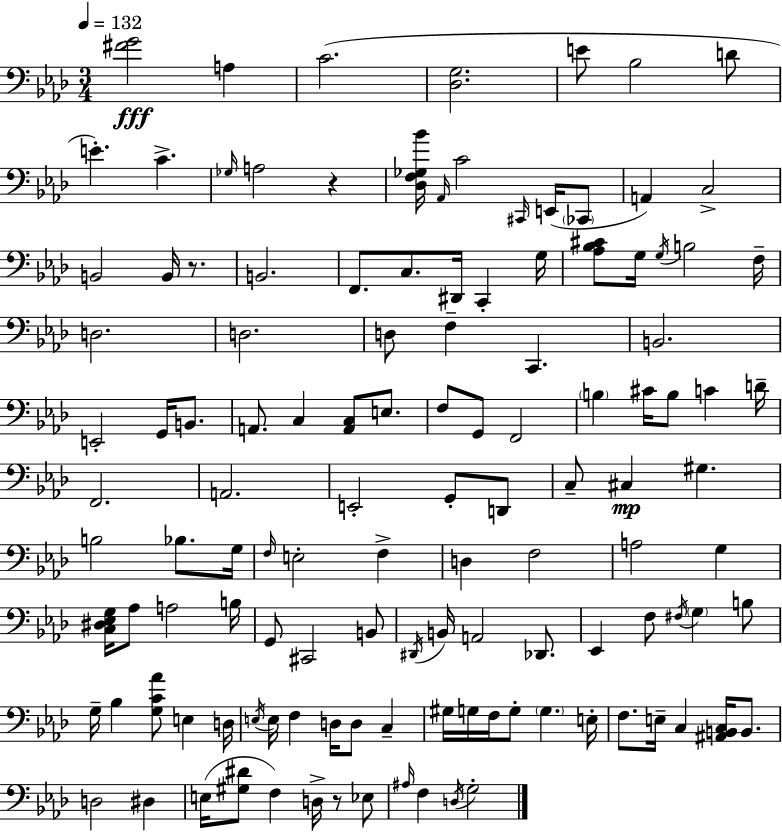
X:1
T:
M:3/4
L:1/8
Q:1/4=132
K:Fm clef=bass
!fff![^FG]4 =A,2 | (C6 | [D,G,]6 | =E B,4 =D |
.=E3) !accent!C3 | {_G,/2} =A,4 z2 | [D,F,_G,B]/2 {A,,/2} C4 {^C,,/2} (=E,,/2 _C,, | =A,,2) !accent!C,4 |
=B,,4 =B,,/2 z3/2 | =B,,6 | F,,3/2 C,3/2 ^D,,/2 .C,,2 G,/2 | [A,B,^C] G,/2 {/G,/2} =B,4 !tenuto!F,/2 |
=D,6 | =D,6 | =D, !tenuto!F,2 C,,3 | =B,,6 |
.=E,,4 G,,/2 =B,,3/2 | =A,,3/2 C,2 [=A,,C,] =E,3/2 | F, G,, F,,4 | =B,2 ^C/2 =B, =C2 !tenuto!=D/2 |
F,,6 | =A,,6 | .=E,,4 .G,, =D,, | !tenuto!C, !mp!^C,2 ^G,3 |
=B,4 _B,3/2 G,/2 | {F,/2} .=E,4 !accent!F,2 | =D,2 F,4 | =A,4 G,2 |
[C,^D,E,G,]/2 A, =A,4 =B,/2 | G,, ^C,,4 =B,, | {/^D,,/2} =B,,/2 =A,,4 _D,,3/2 | E,,2 F, {/^F,/2} G,2 =B, |
!tenuto!G,/2 B,2 [G,CA] =E,2 =D,/2 | {/=E,/2} =E,/2 F,2 =D,/2 =D, !tenuto!C,2 | ^G,/2 =G,/2 F,/2 .=G, =G,3 .=E,/2 | F,3/2 !tenuto!=E,/2 C,2 [^A,,=B,,C,]/2 =B,,3/2 |
=D,4 ^D,2 | (=E,/2 [^G,^D] F,2) !accent!=D,/2 z _E, | {^A,/2} F,2 {/=D,/2} .G,4 |]